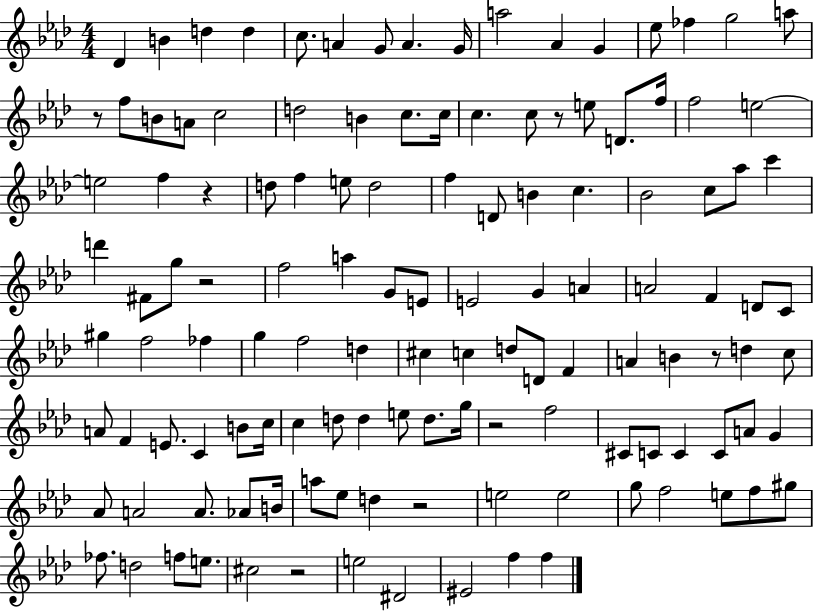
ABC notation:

X:1
T:
M:4/4
L:1/8
K:Ab
D2 =B2 =d2 =d2 | c3/2 =A2 G =A3 G/2 | =a4 _A2 G2 | e _f2 g4 =a |
z f =B =A c4 | =d4 =B2 c3/2 c/2 | c3 c z =e =D3/2 f/2 | f4 =e4- |
=e4 f2 z2 | =d f2 =e =d4 | f2 =D =B2 c3 | B4 c a c'2 |
=d'2 ^F g z4 | f4 =a2 G =E | =E4 G2 =A2 | =A4 F2 =D C |
^g2 f4 _f2 | g2 f4 =d2 | ^c2 =c2 =d =D F2 | =A2 =B2 z =d2 c |
=A F2 =E3/2 C2 =B c/2 | c2 =d =d2 =e =d3/2 g/2 | z4 f4 | ^C =C =C2 =C =A G2 |
A =A4 =A3/2 _A =B/2 | =a e =d2 z4 | =e4 =e4 | g f4 =e f ^g |
_f3/2 =d4 =f =e3/2 | ^c4 z4 | =e4 ^D4 | ^E4 f2 f2 |]